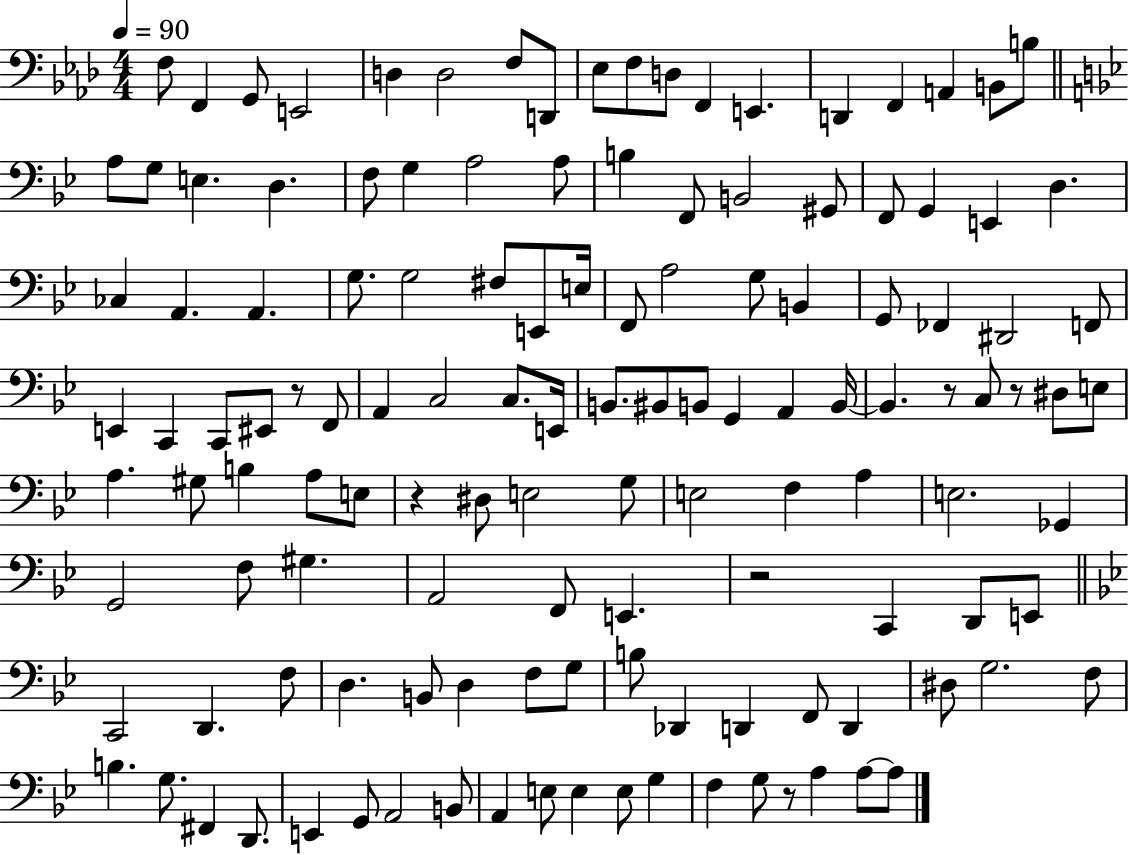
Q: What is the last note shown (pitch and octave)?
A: A3